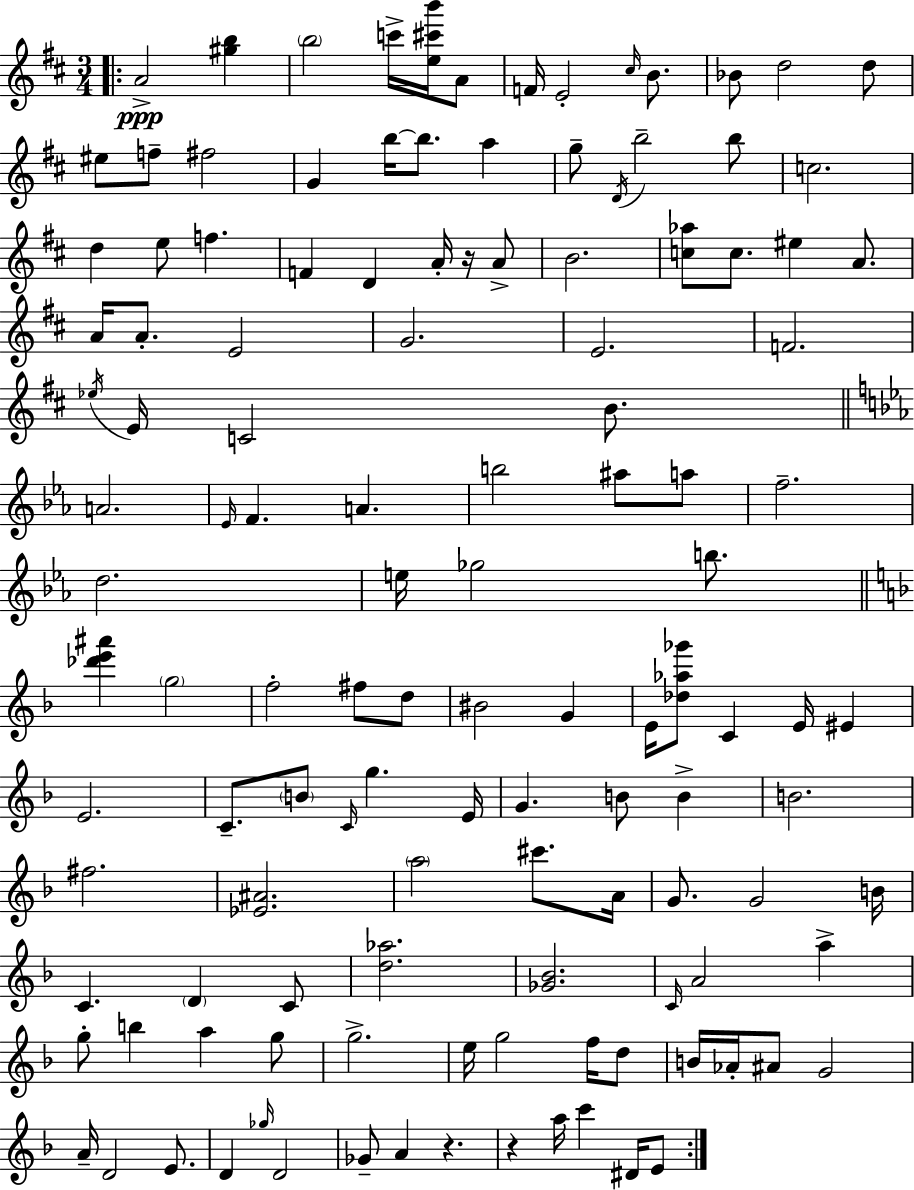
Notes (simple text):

A4/h [G#5,B5]/q B5/h C6/s [E5,C#6,B6]/s A4/e F4/s E4/h {C#5/s} B4/e. Bb4/e D5/h D5/e E#5/e F5/e F#5/h G4/q B5/s B5/e. A5/q G5/e {D4/s} B5/h B5/e C5/h. D5/q E5/e F5/q. F4/q D4/q A4/s R/s A4/e B4/h. [C5,Ab5]/e C5/e. E#5/q A4/e. A4/s A4/e. E4/h G4/h. E4/h. F4/h. {Eb5/s} E4/s C4/h B4/e. A4/h. {Eb4/s} F4/q. A4/q. B5/h A#5/e A5/e F5/h. D5/h. E5/s Gb5/h B5/e. [Db6,E6,A#6]/q G5/h F5/h F#5/e D5/e B#4/h G4/q E4/s [Db5,Ab5,Gb6]/e C4/q E4/s E#4/q E4/h. C4/e. B4/e {C4/s} G5/q. E4/s G4/q. B4/e B4/q B4/h. F#5/h. [Eb4,A#4]/h. A5/h C#6/e. A4/s G4/e. G4/h B4/s C4/q. D4/q C4/e [D5,Ab5]/h. [Gb4,Bb4]/h. {C4/s} A4/h A5/q G5/e B5/q A5/q G5/e G5/h. E5/s G5/h F5/s D5/e B4/s Ab4/s A#4/e G4/h A4/s D4/h E4/e. D4/q {Gb5/s} D4/h Gb4/e A4/q R/q. R/q A5/s C6/q D#4/s E4/e